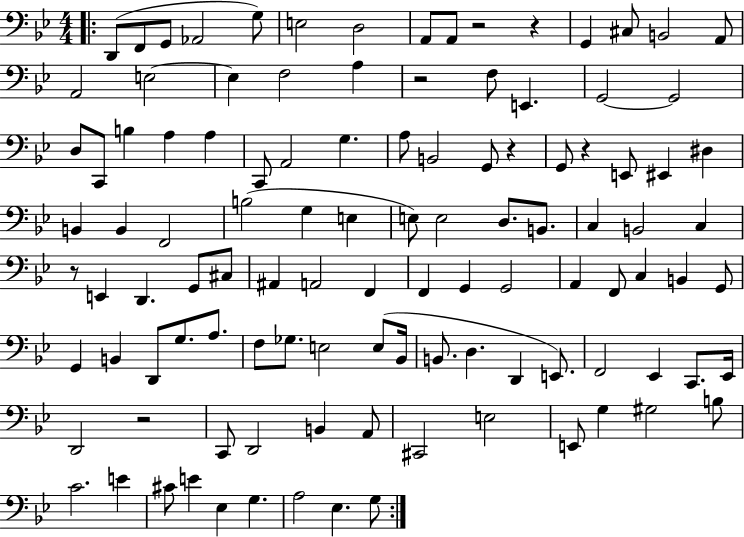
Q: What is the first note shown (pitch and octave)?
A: D2